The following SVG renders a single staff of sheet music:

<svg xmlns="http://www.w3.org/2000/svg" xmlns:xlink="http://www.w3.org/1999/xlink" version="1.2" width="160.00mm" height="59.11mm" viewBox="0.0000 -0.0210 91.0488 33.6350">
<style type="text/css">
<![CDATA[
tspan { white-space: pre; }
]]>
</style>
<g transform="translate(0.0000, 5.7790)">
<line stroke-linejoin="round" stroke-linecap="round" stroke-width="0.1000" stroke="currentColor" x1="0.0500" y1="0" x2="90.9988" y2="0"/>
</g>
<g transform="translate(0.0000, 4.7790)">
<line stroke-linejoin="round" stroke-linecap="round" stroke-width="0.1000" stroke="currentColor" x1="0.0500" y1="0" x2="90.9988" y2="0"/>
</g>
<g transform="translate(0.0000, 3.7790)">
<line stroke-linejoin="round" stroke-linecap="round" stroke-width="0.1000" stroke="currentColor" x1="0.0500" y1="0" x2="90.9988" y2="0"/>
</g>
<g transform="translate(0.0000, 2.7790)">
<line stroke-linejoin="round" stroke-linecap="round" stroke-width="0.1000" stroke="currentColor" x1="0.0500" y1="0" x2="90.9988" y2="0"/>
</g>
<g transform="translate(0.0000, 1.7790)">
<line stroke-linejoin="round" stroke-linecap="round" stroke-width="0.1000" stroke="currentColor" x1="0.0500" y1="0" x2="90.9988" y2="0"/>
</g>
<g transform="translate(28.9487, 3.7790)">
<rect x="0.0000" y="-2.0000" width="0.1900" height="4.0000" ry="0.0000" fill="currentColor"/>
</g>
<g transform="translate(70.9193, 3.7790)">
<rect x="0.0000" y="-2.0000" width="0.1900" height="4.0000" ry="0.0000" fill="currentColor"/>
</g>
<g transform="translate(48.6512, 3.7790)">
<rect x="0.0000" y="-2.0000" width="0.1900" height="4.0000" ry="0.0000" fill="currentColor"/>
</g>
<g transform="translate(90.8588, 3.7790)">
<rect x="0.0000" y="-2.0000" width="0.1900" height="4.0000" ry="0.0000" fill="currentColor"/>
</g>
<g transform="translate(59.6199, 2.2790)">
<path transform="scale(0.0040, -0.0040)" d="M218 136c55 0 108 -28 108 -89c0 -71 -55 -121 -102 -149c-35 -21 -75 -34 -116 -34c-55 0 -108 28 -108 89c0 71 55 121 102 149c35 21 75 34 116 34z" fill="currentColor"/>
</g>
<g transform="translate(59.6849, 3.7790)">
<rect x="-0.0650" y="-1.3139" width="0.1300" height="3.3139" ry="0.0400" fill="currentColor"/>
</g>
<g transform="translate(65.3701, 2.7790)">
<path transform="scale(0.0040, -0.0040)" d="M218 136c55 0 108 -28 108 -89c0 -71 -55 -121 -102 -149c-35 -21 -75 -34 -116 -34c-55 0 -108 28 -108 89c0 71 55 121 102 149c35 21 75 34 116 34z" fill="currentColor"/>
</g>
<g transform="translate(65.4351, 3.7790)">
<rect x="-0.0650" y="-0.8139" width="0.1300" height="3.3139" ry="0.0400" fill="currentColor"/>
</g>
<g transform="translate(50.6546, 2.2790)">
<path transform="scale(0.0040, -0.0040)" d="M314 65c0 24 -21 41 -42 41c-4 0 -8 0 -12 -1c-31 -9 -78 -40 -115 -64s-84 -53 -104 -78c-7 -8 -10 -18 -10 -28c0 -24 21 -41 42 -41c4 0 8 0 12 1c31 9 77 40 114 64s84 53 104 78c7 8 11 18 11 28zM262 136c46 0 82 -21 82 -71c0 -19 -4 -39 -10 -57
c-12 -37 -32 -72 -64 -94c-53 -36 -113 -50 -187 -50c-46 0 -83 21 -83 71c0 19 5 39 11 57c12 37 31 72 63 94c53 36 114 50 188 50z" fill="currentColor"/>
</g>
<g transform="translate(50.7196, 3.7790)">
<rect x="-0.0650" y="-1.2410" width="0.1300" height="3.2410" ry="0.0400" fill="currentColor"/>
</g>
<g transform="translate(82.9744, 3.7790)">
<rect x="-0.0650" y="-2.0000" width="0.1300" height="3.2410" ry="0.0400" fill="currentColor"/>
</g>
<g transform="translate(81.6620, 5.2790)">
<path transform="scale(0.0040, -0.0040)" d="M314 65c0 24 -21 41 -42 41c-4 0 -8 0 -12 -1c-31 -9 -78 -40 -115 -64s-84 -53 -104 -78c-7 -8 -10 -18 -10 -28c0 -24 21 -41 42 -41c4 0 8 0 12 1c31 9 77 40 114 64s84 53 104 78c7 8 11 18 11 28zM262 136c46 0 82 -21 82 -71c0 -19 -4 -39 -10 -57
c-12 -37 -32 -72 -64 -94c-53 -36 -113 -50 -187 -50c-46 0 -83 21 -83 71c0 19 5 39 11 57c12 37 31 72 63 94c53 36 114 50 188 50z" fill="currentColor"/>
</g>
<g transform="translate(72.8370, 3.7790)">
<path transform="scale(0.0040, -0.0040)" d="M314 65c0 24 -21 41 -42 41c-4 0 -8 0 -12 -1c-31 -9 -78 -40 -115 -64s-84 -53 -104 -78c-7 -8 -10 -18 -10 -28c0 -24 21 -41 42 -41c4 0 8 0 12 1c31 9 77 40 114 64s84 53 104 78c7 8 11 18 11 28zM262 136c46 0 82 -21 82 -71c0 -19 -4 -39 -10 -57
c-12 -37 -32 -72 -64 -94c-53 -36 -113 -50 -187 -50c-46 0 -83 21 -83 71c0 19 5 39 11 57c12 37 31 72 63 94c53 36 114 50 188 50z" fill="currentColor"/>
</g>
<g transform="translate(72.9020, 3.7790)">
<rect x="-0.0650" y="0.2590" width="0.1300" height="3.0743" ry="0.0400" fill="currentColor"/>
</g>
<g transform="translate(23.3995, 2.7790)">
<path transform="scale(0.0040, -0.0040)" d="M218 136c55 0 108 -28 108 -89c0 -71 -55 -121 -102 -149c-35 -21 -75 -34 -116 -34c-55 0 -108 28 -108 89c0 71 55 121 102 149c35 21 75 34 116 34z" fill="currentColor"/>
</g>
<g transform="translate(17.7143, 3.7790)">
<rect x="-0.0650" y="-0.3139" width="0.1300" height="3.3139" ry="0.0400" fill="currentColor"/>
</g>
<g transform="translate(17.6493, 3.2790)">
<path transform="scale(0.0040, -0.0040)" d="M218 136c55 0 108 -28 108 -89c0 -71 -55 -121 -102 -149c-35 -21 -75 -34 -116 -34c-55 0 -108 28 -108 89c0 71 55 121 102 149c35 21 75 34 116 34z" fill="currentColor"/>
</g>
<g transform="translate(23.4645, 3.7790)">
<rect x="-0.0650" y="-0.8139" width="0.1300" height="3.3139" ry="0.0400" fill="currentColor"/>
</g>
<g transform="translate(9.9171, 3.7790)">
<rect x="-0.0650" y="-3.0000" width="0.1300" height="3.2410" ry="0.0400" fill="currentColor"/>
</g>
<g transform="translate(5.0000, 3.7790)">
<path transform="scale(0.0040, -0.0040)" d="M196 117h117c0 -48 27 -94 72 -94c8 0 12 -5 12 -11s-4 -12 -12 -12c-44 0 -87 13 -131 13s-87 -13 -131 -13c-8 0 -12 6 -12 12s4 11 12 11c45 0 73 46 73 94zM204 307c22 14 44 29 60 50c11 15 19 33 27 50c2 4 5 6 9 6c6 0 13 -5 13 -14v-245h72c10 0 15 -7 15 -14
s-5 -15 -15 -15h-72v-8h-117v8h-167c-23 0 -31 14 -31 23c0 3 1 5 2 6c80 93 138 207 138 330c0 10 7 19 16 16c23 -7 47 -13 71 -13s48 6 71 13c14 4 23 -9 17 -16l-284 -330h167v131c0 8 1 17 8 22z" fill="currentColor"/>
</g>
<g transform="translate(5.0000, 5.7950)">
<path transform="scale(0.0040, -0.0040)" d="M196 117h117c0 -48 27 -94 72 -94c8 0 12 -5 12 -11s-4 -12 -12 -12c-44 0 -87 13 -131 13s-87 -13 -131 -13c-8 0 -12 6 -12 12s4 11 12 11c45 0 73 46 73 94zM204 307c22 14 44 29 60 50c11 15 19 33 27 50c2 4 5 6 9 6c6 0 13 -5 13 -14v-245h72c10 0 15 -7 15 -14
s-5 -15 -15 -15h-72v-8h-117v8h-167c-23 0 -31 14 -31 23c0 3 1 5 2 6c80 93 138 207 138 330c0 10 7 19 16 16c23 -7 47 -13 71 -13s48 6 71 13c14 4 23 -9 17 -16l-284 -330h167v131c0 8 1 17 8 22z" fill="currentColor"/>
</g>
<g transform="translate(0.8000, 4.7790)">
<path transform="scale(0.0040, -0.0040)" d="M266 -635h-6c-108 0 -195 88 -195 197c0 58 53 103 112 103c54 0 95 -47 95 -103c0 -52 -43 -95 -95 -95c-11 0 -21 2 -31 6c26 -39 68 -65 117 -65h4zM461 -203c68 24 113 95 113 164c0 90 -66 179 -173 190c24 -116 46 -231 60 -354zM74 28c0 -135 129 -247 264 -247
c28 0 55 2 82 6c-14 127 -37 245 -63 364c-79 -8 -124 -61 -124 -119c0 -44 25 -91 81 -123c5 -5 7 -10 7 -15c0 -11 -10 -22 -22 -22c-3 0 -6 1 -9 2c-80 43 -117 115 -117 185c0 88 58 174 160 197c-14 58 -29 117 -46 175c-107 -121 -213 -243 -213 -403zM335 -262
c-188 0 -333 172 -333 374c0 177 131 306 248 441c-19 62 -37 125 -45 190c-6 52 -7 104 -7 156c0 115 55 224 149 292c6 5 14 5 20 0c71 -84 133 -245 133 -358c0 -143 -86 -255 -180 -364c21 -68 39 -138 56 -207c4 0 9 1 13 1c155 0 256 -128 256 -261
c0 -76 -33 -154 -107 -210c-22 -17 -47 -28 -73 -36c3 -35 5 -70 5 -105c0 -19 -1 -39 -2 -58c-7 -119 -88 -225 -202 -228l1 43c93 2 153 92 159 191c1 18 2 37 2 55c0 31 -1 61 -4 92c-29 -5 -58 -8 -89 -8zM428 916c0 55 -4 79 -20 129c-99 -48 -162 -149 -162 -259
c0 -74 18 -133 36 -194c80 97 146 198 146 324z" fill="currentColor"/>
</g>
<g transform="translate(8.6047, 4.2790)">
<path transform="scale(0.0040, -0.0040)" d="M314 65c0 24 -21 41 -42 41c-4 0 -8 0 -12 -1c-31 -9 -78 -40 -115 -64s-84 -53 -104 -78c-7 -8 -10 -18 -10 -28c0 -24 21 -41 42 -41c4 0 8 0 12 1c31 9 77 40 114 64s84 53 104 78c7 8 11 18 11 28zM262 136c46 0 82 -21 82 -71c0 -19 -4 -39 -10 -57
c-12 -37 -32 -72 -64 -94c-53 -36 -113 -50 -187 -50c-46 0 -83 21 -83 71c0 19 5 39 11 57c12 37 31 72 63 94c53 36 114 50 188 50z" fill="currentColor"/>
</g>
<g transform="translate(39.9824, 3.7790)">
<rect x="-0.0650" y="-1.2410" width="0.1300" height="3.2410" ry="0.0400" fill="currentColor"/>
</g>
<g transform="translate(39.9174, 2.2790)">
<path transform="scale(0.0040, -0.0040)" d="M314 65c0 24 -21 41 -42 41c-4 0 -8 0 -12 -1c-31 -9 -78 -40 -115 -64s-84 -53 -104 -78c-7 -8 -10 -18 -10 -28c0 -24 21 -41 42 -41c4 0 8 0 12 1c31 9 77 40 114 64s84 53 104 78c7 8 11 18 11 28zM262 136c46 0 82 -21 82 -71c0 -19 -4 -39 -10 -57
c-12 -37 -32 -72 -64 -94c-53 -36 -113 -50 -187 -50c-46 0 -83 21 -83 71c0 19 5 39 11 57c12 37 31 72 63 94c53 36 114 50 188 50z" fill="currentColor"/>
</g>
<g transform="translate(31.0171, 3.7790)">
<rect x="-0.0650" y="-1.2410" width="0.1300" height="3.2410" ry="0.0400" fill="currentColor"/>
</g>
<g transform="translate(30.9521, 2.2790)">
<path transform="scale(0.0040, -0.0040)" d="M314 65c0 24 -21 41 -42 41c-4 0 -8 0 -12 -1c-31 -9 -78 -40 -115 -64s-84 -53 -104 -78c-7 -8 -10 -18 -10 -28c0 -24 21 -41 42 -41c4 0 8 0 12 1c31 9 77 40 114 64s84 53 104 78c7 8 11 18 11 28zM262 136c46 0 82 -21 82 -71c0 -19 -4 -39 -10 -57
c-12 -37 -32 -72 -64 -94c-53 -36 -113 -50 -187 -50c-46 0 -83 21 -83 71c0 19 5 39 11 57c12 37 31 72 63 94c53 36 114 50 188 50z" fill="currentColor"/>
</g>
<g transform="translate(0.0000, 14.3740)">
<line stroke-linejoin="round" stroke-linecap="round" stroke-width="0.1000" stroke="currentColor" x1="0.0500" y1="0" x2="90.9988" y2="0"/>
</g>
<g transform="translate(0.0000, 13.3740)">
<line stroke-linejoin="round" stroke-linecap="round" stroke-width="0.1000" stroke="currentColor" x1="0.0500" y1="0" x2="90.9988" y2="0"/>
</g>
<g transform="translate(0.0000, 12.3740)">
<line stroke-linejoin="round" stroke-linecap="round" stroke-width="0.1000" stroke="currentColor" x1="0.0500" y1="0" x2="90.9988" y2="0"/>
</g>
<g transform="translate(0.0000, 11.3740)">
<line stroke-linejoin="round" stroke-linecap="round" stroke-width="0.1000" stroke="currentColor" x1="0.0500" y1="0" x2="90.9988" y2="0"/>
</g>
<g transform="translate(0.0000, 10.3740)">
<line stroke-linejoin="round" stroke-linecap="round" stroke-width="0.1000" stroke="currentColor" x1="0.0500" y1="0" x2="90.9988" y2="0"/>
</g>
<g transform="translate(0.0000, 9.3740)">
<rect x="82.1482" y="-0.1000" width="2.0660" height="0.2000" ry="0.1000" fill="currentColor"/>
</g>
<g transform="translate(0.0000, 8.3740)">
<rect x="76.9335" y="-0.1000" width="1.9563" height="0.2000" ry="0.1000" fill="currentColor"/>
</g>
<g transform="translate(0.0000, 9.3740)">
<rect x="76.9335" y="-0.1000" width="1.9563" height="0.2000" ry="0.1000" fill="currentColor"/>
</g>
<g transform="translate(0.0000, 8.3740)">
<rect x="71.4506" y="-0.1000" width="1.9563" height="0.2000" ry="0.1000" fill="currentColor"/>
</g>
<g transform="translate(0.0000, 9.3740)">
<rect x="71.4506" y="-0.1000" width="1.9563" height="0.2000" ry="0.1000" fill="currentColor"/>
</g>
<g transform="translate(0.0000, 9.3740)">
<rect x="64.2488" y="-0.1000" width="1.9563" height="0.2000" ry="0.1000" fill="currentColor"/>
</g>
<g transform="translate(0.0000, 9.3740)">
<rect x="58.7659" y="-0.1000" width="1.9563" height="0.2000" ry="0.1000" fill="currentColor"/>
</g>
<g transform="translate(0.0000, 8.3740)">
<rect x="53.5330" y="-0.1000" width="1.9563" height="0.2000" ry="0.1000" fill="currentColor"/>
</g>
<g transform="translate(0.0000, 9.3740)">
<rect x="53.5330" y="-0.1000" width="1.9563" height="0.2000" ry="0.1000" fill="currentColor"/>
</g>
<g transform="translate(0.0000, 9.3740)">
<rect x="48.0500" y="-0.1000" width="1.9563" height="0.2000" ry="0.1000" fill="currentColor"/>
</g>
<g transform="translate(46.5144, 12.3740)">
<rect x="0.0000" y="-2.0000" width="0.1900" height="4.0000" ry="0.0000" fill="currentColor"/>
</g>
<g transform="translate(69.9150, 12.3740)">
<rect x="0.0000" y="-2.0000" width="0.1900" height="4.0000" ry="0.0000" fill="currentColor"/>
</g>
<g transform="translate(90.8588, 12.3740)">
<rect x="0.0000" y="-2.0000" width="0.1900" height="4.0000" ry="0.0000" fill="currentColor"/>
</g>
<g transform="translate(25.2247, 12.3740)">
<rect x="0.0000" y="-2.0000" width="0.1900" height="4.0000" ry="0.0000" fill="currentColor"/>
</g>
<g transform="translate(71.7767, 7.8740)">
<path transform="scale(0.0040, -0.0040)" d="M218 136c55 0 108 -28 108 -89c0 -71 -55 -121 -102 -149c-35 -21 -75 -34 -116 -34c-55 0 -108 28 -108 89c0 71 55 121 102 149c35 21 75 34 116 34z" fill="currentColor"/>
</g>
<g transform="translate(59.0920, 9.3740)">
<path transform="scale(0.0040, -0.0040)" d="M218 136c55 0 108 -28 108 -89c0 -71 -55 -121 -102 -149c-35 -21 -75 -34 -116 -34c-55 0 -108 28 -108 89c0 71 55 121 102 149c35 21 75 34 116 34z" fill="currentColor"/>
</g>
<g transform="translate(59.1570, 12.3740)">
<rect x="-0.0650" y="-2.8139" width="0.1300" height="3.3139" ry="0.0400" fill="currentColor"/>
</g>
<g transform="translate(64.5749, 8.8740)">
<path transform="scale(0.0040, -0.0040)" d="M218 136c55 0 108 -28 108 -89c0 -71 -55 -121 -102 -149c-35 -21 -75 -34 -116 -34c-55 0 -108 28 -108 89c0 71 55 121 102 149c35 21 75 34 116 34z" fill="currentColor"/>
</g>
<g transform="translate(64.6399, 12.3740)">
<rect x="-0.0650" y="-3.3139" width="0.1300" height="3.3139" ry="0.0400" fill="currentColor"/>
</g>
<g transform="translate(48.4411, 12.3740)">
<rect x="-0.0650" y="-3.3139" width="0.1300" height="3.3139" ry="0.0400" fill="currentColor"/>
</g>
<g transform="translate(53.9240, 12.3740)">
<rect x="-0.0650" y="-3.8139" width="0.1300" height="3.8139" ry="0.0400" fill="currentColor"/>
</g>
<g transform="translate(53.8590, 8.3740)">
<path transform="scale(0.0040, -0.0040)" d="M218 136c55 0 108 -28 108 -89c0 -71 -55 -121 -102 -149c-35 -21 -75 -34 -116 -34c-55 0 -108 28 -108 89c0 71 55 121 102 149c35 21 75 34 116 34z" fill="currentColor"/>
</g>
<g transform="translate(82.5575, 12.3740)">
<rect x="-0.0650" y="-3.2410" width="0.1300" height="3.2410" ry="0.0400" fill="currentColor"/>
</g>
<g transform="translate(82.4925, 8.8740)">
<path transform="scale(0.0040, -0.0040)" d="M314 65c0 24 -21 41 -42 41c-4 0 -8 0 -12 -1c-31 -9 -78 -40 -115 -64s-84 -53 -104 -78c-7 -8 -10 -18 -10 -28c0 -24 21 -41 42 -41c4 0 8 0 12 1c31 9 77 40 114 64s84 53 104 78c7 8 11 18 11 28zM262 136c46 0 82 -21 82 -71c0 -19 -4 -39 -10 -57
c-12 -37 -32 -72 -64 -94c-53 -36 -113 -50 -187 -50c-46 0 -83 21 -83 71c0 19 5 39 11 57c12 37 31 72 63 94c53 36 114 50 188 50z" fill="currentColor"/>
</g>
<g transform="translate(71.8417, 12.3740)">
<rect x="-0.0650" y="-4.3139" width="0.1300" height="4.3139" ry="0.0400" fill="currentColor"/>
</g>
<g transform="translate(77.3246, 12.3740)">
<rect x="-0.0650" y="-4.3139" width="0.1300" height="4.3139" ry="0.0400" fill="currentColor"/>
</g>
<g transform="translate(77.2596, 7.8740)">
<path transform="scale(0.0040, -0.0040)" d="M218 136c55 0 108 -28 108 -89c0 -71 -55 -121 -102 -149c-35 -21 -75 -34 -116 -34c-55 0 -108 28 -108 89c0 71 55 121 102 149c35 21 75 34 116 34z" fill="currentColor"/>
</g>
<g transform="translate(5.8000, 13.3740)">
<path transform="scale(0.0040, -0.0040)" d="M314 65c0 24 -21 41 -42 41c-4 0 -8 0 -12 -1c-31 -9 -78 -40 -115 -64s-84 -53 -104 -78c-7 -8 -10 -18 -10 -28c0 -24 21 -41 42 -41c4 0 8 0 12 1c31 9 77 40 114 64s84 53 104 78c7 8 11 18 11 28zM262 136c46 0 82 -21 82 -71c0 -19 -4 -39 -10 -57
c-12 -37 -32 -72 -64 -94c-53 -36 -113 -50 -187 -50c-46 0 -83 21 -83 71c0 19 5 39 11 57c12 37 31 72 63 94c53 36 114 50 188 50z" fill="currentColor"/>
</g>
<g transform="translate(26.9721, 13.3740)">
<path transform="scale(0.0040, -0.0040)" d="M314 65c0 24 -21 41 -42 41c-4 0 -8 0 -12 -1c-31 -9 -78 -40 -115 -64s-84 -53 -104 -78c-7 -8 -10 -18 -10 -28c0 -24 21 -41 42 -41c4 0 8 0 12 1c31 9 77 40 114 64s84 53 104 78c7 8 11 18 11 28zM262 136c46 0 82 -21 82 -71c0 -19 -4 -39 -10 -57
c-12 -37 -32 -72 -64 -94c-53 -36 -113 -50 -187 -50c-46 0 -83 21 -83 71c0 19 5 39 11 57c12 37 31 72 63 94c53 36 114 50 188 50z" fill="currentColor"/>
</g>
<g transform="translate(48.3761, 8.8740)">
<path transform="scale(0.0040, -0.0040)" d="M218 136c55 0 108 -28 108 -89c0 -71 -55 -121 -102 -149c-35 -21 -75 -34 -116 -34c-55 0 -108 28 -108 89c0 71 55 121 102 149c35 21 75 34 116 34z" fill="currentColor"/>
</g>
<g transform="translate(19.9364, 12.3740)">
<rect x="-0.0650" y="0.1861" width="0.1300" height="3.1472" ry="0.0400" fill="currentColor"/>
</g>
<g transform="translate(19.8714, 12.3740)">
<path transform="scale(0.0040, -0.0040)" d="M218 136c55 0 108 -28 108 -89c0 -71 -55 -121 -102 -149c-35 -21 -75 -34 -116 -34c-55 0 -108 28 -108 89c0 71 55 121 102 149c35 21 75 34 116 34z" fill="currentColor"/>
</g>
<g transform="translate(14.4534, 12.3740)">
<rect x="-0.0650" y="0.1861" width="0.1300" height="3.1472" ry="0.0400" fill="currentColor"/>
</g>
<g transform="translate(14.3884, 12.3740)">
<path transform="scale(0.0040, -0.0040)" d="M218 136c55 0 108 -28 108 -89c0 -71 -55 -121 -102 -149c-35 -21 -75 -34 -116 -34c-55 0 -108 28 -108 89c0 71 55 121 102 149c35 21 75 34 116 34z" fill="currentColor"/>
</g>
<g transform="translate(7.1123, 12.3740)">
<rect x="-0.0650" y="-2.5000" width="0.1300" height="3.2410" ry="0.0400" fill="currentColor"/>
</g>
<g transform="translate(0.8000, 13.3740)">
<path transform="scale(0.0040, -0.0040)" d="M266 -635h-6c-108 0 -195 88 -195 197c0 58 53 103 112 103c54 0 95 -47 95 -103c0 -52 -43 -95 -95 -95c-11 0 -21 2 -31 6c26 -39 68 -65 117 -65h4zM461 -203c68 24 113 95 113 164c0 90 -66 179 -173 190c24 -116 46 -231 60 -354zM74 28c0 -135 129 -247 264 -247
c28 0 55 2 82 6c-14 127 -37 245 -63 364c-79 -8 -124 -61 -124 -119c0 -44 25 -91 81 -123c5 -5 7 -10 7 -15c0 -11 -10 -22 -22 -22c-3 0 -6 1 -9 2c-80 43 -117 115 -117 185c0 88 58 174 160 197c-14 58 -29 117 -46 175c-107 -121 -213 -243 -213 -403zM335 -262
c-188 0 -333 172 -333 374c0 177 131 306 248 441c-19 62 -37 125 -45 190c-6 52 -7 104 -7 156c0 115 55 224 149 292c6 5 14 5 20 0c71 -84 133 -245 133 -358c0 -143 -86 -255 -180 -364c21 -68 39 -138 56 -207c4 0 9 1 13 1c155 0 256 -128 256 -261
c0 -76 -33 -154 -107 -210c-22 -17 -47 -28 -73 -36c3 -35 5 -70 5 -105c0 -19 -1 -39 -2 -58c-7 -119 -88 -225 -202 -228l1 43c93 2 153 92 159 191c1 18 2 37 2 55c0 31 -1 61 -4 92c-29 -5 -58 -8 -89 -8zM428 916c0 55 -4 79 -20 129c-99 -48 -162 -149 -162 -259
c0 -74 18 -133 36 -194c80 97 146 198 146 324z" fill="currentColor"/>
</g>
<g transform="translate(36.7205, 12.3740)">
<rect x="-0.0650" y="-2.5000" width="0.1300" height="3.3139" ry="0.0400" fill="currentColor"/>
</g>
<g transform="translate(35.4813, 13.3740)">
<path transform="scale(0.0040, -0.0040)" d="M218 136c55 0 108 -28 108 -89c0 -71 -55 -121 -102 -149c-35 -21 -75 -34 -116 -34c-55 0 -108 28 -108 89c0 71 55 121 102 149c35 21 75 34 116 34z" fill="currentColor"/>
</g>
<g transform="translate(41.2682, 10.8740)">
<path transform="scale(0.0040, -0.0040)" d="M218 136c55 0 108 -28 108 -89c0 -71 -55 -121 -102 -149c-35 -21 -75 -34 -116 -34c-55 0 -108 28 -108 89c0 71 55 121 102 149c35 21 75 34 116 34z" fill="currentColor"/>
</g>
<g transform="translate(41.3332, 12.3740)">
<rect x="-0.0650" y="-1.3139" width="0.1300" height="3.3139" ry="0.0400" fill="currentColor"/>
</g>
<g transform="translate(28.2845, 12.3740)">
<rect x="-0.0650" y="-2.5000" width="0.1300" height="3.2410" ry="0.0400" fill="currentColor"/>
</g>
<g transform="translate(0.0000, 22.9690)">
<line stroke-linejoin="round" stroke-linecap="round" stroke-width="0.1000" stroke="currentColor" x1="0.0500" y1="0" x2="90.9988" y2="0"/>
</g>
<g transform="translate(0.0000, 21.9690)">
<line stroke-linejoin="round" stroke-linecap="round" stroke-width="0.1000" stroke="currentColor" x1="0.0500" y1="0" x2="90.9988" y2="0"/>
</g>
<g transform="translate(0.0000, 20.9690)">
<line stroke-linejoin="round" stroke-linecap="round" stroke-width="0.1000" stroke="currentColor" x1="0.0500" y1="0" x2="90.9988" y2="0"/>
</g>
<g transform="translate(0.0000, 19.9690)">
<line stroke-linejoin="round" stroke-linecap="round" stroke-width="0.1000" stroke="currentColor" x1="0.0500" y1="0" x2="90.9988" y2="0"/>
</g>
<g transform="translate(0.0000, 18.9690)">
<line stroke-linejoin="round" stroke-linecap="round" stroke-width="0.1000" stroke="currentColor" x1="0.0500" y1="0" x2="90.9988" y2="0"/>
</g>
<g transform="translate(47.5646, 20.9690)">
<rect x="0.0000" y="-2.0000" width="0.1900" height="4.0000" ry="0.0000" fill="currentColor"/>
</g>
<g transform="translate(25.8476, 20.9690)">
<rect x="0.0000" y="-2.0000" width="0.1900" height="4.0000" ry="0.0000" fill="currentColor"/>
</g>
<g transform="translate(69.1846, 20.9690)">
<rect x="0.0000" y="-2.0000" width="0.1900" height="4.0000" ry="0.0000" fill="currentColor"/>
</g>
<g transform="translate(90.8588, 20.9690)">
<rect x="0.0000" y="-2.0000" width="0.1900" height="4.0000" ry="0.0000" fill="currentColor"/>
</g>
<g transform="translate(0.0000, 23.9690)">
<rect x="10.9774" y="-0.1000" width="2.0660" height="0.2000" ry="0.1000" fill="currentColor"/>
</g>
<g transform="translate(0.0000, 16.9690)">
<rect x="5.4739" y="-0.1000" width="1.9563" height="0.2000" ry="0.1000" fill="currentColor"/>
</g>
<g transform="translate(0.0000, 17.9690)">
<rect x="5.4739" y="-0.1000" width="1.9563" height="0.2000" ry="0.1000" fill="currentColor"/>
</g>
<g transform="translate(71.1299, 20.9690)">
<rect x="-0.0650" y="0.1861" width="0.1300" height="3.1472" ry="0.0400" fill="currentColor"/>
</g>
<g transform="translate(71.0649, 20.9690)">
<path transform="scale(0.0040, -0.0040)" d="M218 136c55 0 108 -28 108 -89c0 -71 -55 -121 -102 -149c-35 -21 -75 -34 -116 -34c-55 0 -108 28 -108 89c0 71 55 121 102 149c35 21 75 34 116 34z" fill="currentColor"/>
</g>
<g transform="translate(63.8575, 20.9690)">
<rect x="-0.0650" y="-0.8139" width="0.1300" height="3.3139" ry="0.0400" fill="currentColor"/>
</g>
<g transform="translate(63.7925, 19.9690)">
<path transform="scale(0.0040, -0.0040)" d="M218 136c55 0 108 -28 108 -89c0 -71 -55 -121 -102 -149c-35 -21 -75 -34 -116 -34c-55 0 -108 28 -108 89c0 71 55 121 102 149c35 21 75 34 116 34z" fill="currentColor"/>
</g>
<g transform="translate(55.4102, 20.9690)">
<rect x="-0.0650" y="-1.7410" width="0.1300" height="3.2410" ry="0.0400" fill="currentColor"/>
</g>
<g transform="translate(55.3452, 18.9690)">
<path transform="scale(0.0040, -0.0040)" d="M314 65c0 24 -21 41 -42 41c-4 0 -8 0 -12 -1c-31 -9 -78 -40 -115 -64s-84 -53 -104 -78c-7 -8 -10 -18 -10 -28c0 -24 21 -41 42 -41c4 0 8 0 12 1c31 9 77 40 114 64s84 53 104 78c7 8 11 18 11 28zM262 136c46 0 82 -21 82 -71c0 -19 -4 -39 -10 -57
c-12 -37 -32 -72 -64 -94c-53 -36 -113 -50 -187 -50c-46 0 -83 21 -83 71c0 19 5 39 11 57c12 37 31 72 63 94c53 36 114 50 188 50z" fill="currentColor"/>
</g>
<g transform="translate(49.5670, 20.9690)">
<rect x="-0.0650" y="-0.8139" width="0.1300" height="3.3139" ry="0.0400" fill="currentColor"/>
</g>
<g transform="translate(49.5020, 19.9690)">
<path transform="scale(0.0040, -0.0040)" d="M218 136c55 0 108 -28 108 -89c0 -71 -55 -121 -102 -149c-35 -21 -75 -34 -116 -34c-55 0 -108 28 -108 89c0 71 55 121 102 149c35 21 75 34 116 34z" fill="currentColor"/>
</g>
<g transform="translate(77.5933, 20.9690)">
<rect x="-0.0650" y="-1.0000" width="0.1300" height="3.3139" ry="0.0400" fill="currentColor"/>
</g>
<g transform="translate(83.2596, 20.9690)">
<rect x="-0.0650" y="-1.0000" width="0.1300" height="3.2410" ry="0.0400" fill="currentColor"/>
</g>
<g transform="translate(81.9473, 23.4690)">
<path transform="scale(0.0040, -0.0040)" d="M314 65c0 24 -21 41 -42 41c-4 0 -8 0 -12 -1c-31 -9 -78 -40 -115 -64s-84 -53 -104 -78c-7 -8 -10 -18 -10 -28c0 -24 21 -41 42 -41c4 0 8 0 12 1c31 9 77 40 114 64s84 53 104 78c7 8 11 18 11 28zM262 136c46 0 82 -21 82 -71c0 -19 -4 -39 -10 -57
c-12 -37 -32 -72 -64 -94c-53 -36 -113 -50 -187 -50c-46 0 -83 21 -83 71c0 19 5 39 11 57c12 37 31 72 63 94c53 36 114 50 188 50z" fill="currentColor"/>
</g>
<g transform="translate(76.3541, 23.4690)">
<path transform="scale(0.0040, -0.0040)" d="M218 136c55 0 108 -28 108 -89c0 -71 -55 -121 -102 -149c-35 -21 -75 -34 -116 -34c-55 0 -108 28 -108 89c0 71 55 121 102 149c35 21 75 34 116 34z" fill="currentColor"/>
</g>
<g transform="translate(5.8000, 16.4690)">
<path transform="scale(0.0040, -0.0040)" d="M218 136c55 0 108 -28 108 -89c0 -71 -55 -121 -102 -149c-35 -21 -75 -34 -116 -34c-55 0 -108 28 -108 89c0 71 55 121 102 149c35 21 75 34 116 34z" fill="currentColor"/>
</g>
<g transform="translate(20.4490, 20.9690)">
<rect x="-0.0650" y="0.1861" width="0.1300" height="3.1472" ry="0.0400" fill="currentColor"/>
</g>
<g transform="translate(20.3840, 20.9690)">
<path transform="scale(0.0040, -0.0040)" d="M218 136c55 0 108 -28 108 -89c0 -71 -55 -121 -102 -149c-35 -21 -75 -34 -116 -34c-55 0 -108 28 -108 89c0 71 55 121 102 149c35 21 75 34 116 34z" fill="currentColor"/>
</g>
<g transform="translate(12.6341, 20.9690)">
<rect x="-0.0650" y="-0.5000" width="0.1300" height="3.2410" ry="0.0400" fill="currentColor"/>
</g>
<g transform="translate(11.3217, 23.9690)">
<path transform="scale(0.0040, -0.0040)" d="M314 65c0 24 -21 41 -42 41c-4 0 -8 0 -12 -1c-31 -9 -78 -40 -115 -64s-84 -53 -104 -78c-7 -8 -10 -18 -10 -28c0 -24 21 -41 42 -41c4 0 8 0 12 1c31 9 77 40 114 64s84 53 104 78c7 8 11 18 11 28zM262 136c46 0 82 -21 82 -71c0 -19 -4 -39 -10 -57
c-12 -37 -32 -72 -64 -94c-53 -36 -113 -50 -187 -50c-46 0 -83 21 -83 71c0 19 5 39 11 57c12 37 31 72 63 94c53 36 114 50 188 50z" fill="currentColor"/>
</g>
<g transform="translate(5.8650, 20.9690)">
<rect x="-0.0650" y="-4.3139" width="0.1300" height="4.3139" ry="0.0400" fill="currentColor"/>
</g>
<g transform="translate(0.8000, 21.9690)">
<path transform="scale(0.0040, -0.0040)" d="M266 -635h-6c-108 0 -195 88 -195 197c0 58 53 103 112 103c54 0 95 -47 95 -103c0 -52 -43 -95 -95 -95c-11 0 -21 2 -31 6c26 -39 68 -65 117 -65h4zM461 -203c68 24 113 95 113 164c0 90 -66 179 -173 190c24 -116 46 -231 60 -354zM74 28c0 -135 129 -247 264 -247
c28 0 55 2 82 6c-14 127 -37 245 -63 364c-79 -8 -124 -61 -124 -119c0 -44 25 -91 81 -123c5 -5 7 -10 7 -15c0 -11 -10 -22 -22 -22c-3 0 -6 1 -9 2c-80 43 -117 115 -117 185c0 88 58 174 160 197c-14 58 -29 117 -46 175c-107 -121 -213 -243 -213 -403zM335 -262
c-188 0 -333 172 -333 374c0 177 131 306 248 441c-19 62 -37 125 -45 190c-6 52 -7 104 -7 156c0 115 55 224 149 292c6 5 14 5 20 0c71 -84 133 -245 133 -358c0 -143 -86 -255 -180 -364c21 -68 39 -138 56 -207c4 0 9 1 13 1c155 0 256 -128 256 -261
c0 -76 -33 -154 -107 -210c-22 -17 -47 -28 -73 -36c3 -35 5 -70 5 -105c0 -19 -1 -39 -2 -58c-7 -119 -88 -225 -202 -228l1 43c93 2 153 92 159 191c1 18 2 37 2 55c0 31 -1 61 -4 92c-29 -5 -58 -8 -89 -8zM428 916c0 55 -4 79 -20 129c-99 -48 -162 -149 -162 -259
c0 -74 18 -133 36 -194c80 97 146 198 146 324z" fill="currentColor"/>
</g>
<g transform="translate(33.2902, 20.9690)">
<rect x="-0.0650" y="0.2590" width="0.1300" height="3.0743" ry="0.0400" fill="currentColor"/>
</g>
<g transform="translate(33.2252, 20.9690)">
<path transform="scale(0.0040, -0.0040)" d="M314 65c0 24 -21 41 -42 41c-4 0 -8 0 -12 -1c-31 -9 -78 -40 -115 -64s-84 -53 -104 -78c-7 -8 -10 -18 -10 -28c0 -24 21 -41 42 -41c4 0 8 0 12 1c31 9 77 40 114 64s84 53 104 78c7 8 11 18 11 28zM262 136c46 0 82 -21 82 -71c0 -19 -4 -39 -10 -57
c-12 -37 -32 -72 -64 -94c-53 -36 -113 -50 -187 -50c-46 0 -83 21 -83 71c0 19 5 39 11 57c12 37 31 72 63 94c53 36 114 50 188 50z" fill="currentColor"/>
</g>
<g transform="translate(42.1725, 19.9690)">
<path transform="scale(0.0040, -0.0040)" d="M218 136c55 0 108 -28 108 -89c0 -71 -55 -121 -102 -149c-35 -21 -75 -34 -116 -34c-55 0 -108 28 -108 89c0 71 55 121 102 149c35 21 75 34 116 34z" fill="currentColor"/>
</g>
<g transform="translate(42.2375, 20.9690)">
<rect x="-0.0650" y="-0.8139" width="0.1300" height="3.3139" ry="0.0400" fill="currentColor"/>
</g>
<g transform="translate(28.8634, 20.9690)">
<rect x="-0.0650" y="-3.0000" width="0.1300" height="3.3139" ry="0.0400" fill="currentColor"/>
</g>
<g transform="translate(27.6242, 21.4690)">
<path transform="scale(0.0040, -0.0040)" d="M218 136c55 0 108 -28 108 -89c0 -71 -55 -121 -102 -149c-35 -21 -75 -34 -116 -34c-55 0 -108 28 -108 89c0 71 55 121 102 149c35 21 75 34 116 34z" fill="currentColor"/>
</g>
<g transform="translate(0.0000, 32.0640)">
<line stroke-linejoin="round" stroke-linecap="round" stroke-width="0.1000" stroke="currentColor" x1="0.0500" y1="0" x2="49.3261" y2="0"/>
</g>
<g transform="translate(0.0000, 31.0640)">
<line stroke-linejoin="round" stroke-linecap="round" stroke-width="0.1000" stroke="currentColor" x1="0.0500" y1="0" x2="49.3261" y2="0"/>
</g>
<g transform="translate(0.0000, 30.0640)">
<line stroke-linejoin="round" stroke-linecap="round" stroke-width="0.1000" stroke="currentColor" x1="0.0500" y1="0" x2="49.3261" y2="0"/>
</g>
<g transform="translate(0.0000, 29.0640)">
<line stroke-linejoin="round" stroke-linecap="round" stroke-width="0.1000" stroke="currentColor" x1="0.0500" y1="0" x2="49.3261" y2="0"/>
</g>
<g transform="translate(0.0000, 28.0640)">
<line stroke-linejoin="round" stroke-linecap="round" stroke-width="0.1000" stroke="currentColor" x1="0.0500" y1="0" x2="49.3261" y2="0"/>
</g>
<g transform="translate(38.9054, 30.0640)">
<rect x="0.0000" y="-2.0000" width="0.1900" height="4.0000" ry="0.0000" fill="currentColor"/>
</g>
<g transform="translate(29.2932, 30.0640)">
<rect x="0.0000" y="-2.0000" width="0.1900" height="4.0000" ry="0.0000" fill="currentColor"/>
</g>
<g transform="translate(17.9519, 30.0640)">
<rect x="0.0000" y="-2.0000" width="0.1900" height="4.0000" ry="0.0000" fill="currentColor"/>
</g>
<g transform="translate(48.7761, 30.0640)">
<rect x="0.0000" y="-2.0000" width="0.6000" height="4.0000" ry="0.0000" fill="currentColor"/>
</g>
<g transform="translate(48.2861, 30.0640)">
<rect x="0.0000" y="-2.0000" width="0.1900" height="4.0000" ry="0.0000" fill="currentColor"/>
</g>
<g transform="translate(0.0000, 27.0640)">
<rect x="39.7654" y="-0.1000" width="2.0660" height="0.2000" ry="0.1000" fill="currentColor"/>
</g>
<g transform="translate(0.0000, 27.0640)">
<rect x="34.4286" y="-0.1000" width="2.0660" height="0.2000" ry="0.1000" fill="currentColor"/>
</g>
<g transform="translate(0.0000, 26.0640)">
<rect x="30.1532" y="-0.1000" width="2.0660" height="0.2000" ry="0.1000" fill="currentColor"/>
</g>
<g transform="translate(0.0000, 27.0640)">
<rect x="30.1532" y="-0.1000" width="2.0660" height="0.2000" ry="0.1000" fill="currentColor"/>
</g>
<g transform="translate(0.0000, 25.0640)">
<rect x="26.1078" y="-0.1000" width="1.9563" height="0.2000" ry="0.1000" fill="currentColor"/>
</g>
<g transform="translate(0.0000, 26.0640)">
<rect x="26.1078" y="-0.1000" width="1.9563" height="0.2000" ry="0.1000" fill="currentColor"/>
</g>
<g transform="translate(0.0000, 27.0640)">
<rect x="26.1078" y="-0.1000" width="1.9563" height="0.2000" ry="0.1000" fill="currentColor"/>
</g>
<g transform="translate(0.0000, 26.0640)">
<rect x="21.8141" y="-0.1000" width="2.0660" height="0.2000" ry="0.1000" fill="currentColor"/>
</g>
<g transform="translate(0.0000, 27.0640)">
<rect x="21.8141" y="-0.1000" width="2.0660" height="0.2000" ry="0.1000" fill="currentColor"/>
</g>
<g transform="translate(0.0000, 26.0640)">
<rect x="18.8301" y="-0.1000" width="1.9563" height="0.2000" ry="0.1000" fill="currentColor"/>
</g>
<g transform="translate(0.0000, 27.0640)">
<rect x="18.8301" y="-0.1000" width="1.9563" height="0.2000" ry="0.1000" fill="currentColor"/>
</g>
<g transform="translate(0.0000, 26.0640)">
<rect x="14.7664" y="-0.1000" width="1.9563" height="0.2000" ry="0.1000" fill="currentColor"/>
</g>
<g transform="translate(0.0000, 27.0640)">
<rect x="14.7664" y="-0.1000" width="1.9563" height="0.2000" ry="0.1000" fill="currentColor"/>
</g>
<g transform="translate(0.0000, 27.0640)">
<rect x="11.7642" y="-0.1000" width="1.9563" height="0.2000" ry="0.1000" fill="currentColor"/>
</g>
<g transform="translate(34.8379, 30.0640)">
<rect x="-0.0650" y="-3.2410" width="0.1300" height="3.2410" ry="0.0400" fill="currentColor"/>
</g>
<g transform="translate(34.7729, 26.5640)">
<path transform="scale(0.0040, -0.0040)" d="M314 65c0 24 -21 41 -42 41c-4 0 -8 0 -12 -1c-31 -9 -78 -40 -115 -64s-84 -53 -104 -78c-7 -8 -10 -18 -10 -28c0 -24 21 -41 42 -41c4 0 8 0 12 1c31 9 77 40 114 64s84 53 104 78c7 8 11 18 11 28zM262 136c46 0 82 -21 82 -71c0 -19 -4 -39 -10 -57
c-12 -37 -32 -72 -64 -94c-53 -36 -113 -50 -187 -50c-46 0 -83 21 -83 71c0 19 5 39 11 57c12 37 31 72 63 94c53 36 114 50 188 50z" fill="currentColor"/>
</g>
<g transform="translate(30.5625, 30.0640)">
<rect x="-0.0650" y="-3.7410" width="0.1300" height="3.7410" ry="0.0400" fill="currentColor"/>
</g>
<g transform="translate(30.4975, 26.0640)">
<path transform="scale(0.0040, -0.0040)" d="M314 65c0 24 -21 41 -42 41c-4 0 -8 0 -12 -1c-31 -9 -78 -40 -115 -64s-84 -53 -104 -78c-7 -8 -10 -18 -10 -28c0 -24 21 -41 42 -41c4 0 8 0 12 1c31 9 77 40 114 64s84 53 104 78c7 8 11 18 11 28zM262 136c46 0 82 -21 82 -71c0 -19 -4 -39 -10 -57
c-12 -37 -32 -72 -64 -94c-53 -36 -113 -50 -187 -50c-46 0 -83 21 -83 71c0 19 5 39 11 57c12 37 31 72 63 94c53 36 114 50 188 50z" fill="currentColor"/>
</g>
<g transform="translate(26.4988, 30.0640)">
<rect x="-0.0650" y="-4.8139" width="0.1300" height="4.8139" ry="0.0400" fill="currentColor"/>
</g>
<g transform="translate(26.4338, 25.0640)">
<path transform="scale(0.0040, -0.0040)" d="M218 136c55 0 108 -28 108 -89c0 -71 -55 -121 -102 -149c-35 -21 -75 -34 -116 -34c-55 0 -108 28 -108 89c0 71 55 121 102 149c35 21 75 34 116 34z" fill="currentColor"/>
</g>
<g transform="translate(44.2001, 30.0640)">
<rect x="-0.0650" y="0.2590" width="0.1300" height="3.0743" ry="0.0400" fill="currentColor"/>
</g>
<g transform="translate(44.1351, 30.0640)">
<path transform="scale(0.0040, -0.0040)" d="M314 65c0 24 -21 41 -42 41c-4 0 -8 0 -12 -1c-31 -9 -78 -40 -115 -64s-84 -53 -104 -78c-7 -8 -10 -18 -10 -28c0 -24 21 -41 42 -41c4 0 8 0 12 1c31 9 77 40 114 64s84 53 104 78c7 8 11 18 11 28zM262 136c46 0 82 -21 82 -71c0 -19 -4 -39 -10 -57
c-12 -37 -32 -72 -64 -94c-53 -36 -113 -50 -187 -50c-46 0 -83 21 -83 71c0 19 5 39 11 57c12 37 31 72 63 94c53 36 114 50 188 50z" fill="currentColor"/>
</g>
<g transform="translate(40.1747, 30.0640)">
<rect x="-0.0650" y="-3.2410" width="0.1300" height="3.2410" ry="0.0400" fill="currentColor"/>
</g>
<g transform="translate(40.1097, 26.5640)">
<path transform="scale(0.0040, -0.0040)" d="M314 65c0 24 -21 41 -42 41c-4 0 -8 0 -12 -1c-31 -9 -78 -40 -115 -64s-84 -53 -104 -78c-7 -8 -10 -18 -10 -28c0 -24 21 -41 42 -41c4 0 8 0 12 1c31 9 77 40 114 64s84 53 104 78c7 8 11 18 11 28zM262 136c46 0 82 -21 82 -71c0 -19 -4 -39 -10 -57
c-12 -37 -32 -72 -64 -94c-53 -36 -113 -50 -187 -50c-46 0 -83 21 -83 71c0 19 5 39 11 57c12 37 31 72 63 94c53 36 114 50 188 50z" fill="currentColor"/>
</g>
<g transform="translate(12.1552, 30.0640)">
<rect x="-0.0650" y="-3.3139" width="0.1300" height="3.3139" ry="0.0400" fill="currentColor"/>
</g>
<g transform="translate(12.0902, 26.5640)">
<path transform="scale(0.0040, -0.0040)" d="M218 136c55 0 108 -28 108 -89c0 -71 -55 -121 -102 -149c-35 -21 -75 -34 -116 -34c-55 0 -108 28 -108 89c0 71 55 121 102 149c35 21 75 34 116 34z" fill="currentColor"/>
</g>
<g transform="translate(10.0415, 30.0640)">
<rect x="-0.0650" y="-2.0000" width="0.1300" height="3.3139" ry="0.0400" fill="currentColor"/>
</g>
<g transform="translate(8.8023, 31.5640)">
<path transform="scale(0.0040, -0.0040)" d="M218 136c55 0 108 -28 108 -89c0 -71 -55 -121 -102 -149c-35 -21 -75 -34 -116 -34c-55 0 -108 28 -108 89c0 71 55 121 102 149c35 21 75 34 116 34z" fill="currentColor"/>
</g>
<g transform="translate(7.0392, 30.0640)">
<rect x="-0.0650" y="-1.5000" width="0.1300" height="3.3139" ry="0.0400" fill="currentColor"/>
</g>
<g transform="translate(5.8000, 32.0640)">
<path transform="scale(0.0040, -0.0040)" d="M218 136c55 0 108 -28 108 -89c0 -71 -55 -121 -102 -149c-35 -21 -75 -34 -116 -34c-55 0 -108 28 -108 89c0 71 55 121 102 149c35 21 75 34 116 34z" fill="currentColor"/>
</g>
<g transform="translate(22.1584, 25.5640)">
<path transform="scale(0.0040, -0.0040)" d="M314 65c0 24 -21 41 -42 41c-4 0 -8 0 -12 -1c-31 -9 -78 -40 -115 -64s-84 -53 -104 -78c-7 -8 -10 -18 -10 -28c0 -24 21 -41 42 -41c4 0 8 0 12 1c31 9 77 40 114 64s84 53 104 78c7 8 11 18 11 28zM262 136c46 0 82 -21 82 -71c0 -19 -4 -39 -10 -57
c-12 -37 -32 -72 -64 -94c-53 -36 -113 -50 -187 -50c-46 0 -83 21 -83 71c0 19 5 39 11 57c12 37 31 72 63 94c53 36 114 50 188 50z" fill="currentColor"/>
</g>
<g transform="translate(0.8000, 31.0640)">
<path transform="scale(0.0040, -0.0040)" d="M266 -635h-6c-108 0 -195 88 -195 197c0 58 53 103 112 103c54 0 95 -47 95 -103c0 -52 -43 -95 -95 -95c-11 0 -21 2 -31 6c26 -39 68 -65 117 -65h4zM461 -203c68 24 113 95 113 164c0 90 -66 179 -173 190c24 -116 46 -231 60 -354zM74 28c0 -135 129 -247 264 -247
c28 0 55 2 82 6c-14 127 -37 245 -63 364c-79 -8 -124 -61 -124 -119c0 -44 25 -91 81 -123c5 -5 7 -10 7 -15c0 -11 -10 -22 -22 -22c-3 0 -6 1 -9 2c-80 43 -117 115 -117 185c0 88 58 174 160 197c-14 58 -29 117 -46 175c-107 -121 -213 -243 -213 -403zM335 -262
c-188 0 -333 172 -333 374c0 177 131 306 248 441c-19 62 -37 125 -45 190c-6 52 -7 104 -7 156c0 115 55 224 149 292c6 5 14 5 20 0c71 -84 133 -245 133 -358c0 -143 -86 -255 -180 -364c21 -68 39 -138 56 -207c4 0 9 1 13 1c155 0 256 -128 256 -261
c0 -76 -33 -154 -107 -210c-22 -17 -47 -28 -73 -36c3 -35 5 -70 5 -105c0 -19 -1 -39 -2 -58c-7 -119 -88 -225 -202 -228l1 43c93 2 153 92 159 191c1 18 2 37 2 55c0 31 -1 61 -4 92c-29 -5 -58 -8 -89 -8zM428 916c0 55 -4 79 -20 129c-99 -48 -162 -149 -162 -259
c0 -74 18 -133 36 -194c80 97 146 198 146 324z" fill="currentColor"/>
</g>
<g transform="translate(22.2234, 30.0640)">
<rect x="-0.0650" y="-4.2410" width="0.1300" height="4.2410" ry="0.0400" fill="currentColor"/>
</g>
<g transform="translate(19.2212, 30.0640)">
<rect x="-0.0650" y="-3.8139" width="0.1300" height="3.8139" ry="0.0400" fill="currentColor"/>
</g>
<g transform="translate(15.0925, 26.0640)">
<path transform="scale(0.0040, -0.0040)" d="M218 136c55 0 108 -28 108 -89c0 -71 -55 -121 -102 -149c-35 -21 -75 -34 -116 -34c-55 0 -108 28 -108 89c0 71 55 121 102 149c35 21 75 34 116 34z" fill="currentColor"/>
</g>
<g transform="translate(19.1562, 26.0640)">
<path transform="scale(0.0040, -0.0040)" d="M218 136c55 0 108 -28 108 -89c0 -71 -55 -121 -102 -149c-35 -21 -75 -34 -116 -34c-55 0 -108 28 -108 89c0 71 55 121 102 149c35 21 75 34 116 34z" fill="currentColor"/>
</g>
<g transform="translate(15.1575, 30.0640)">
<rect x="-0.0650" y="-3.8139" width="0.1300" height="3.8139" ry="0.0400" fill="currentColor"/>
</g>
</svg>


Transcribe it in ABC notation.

X:1
T:
M:4/4
L:1/8
K:C
A4 c2 d2 | e4 e4 | e4 e2 d2 | B4 F4 |
G4 B2 B2 | G4 G2 e2 | b2 c'2 a2 b2 | d'2 d'2 b4 |
d'2 C4 B2 | A2 B4 d2 | d2 f4 d2 | B2 D2 D4 |
E2 F2 b2 c'2 | c'2 d'4 e'2 | c'4 b4 | b4 B4 |]